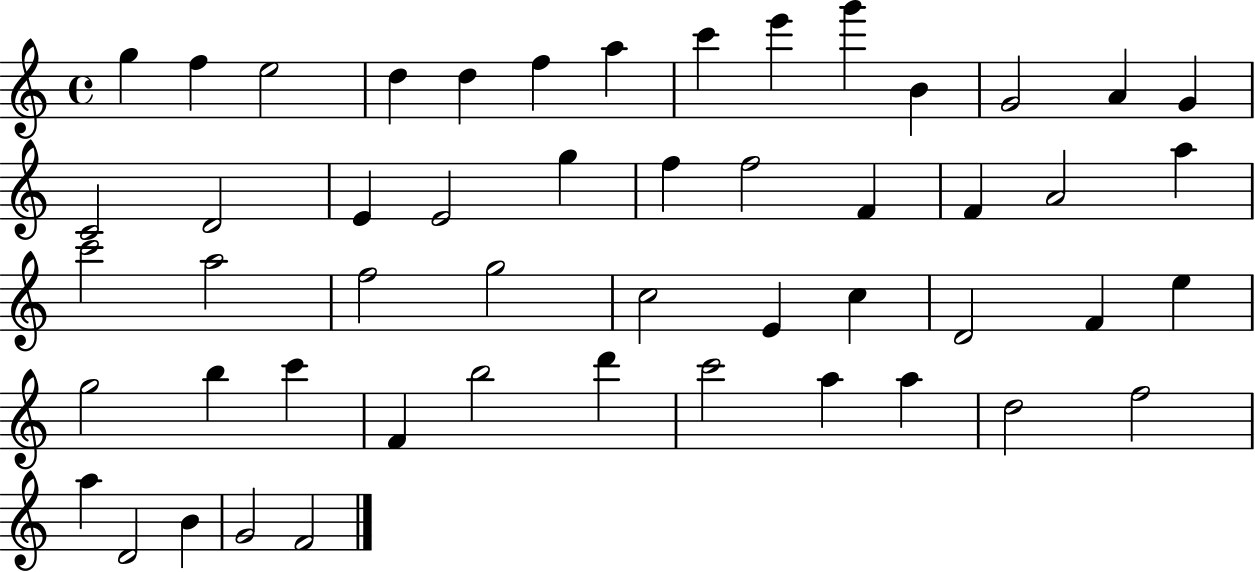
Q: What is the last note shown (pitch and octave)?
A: F4